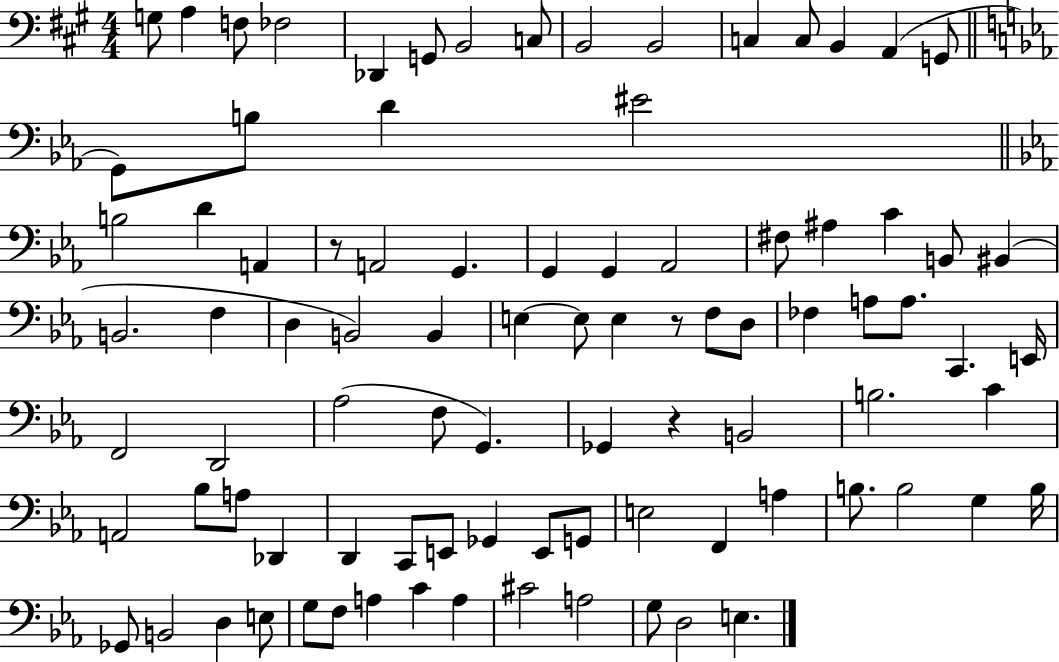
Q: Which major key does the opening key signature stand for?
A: A major